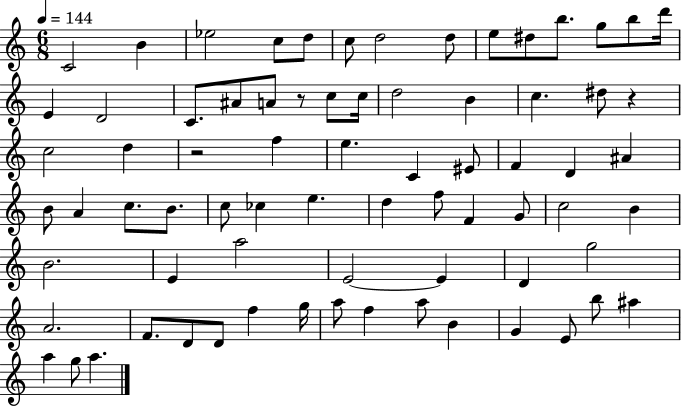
C4/h B4/q Eb5/h C5/e D5/e C5/e D5/h D5/e E5/e D#5/e B5/e. G5/e B5/e D6/s E4/q D4/h C4/e. A#4/e A4/e R/e C5/e C5/s D5/h B4/q C5/q. D#5/e R/q C5/h D5/q R/h F5/q E5/q. C4/q E#4/e F4/q D4/q A#4/q B4/e A4/q C5/e. B4/e. C5/e Cb5/q E5/q. D5/q F5/e F4/q G4/e C5/h B4/q B4/h. E4/q A5/h E4/h E4/q D4/q G5/h A4/h. F4/e. D4/e D4/e F5/q G5/s A5/e F5/q A5/e B4/q G4/q E4/e B5/e A#5/q A5/q G5/e A5/q.